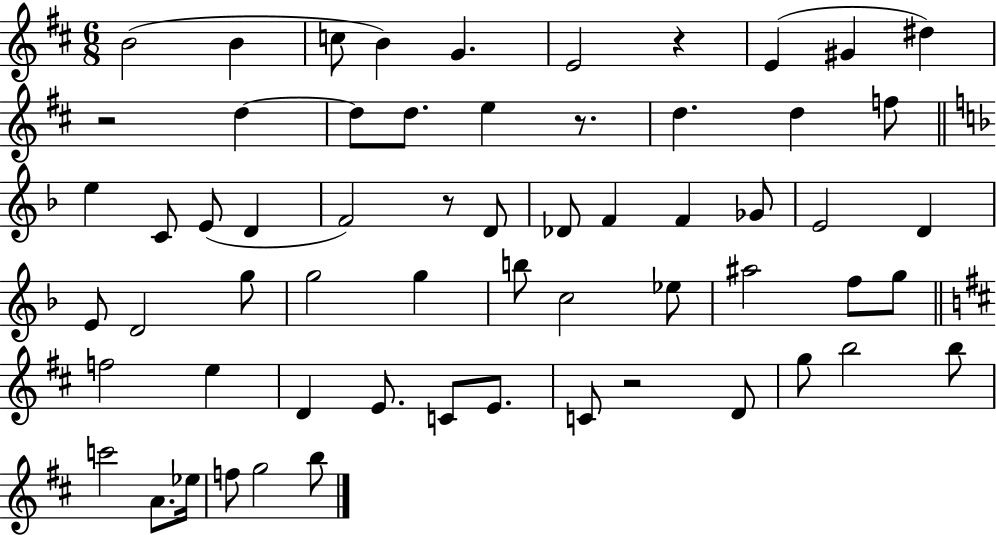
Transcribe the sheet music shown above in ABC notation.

X:1
T:
M:6/8
L:1/8
K:D
(B4 B2 | =c B2) G3 | E4 z2 | (E2 ^G2 ^d2) |
z4 d2- | d d3/2 e2 z3/2 | d3 d2 =f ||
K:Dm
e2 C (E D2 | F4) z D | _D F2 F2 _G | E4 D2 |
E D4 g | g4 g2 | =b c4 _e | ^a4 f g ||
K:Bm
=f4 e2 | D2 E3/2 =C E3/2 | =C z4 D | g b4 b |
=c'4 A3/2 _e/2 | =f g4 b |]